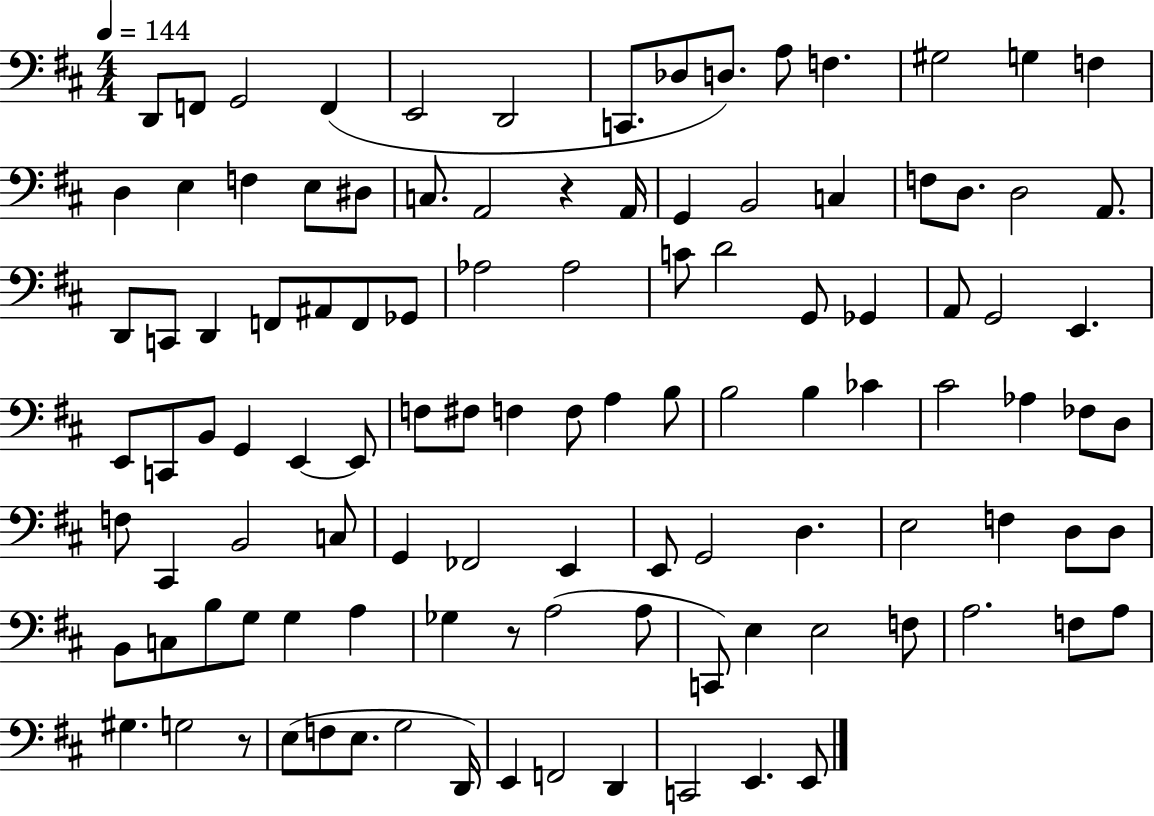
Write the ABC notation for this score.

X:1
T:
M:4/4
L:1/8
Q:1/4=144
K:D clef=bass
D,, =F,, G,,4 (=F,,2 | E,,4 D,,4 | =C,,3/2 _D, =D,3/2) A, =F,3 | ^G,4 =G,2 =F,2 |
D,2 E,2 =F,2 E, ^D, | =C,3/2 A,,4 z2 A,,/2 | G,,2 B,,4 =C,2 | =F, D,3/2 D,4 A,,3/2 |
D,, =C,, D,,2 =F,, ^A,, =F,, _G,, | _A,4 _A,4 | =C D4 G,, _G,,2 | A,, G,,4 E,,3 |
E,, =C,, B,, G,,2 E,,2- E,, | =F, ^F, =F,2 =F, A,2 B, | B,4 B,2 _C2 | C4 _A,2 _F, D, |
=F, C,,2 B,,4 =C, | G,,2 _F,,4 E,,2 | E,, G,,4 D,3 | E,4 =F,2 D, D, |
B,, =C, B, G, G,2 A,2 | _G,2 z (A,4 A, | =C,,) E,2 E,4 =F, | A,6 =F, A, |
^G,3 =G,4 z | (E, =F, E,3/2 G,4 D,,/2) | E,,2 =F,,4 D,,2 | =C,,4 E,,3 E,, |]